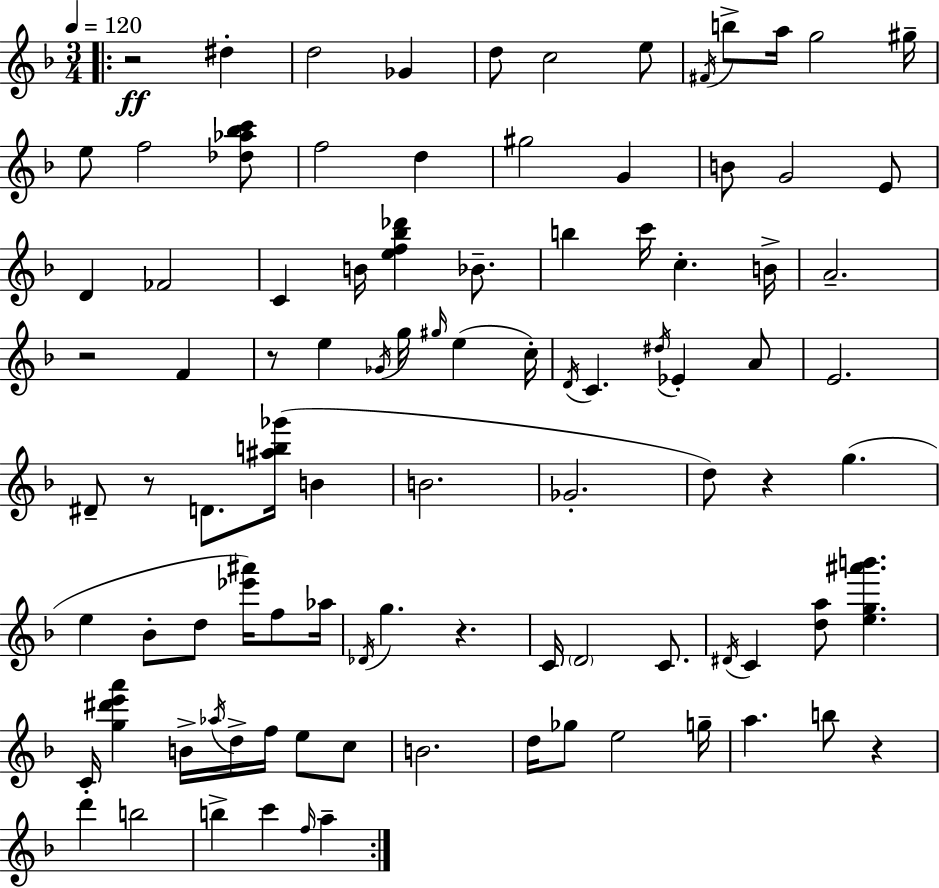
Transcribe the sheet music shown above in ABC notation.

X:1
T:
M:3/4
L:1/8
Q:1/4=120
K:Dm
|: !ff!z4 .^d2 | d4 _G2 | d c4 e | {/^F/2} !accent!=b a/2 g4 !tenuto!^g/2 |
e f4 [_d_abc'] | f4 d2 | ^g4 =G2 | =B G4 E |
D2 _F4 | C2 =B/2 [ef_b_d']2 !tenuto!_B3/2 | =b2 c'/2 .c3 !accent!=B/2 | !tenuto!A6 |
z4 F2 | z e2 {/_G/2} =g/2 {^g/2} (e2 .c/2) | {/D/2} C3 {/^d/2} ._E2 A | E6 |
!tenuto!^D z =D3/2 ([^a=b_g']/2 =B2 | =B6 | ._G6 | d) z2 (g3 |
e2 .B d [_e'^a']/2) f _a/2 | {/_D/2} g3 z3 | C/2 D4 C3/2 | {/^D/2} C2 [=da] [eg^a'=b']3 |
.C/2 [g^d'e'a']2 !accent!=B/2 {/_a/2} !accent!=d/2 f/2 e c | =B6 | d/2 _g e4 !tenuto!=g/2 | a3 =b z2 |
d'2 =b4 | !accent!=b2 c'2 {f/2} !tenuto!a2 :|